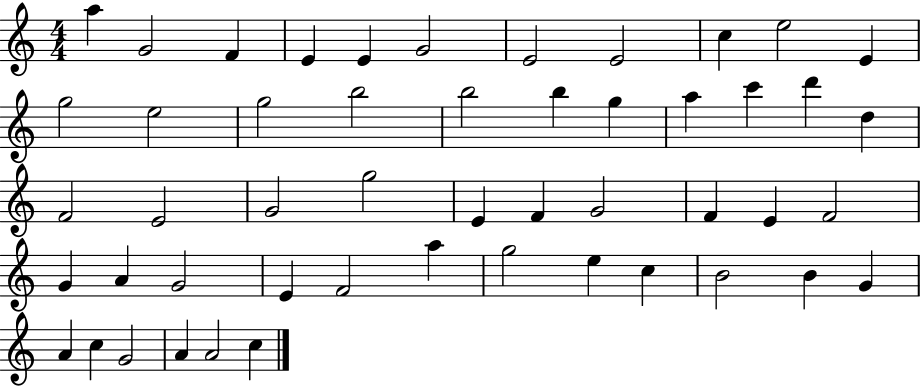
X:1
T:
M:4/4
L:1/8
K:C
a2 G4 F2 | E2 E2 G4 | E4 E4 | c2 e4 E2 |
g4 e4 | g4 b4 | b4 b2 g2 | a2 c'2 d'2 d2 |
F4 E4 | G4 g4 | E2 F2 G4 | F2 E2 F4 |
G2 A2 G4 | E2 F4 a2 | g4 e2 c2 | B4 B2 G2 |
A2 c2 G4 | A2 A4 c2 |]